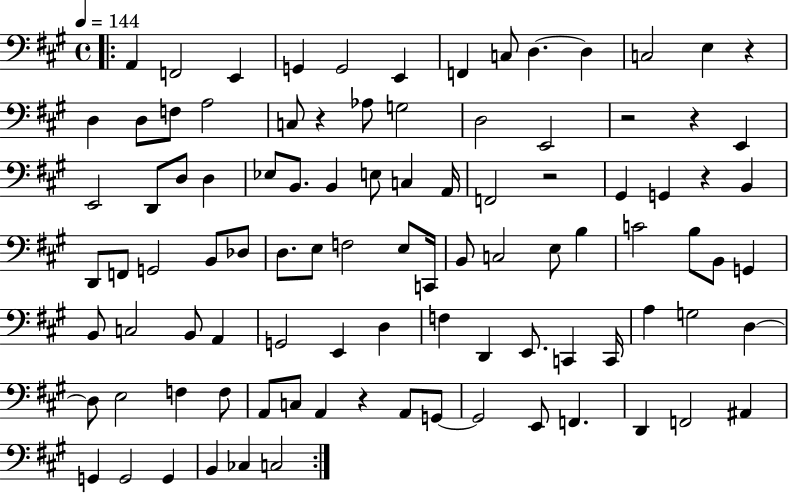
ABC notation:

X:1
T:
M:C
L:1/8
Q:1/4=144
K:A clef=bass
|: A,,2 =F,,4 E,,2 | =G,,2 =G,,4 E,,2 | =F,,2 =C, D,3- D,2 | =C,4 E,2 z2 |
D,2 D, =F, A,4 | =C, z2 _A, =G,4 | D,4 E,,4 | z4 z2 E,,2 |
E,,4 D,, D, D,2 | _E, B,,3/2 B,,2 =E, =C,2 A,,/2 | =F,,4 z4 | G,,2 =G,,2 z2 B,,2 |
D,, =F,, =G,,4 B,, _D, | D,3/2 E, =F,4 E, =C,,/2 | B,, =C,4 E, B,2 | =C4 B, B,, =G,,2 |
B,, =C,4 B,, A,,2 | =G,,4 E,,2 D,2 | =F,2 D,,2 E,,3/2 =C,,2 =C,,/2 | A,2 =G,4 D,2- |
D, E,4 =F,2 =F, | A,, =C, A,,2 z2 A,, =G,,- | =G,,4 E,, =F,,3 | D,,2 =F,,4 ^A,,2 |
=G,,2 =G,,4 =G,,2 | B,,2 _C,2 =C,4 :|